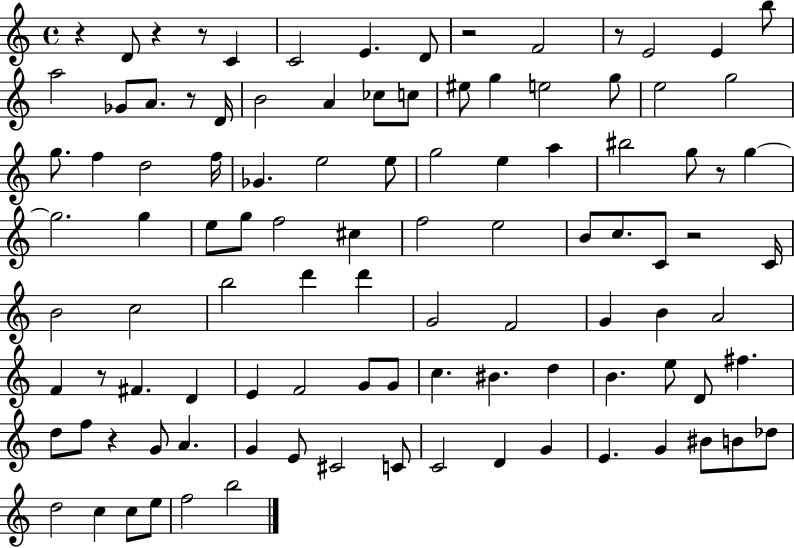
X:1
T:
M:C
L:1/8
K:C
z2 D z2 z C2 | C4 E3 D | z4 F4 | z E4 E2 b |
a4 _G A3/2 z D/2 | B4 A2 _c =c | ^e g2 =e4 g | e4 g4 |
g3/2 f2 d4 f/2 | _G3 e4 e | g4 e2 a2 | ^b4 g z g2- |
g6 g2 | e g f4 ^c2 | f4 e4 | B c3/2 C z4 C/2 |
B4 c4 | b4 d'2 d'2 | G4 F4 | G2 B2 A4 |
F2 z ^F3 D2 | E2 F4 G G | c3 ^B3 d2 | B3 e D ^f3 |
d f z2 G A3 | G2 E ^C4 =C | C4 D2 G2 | E3 G2 ^B =B _d |
d4 c2 c e | f4 b4 |]